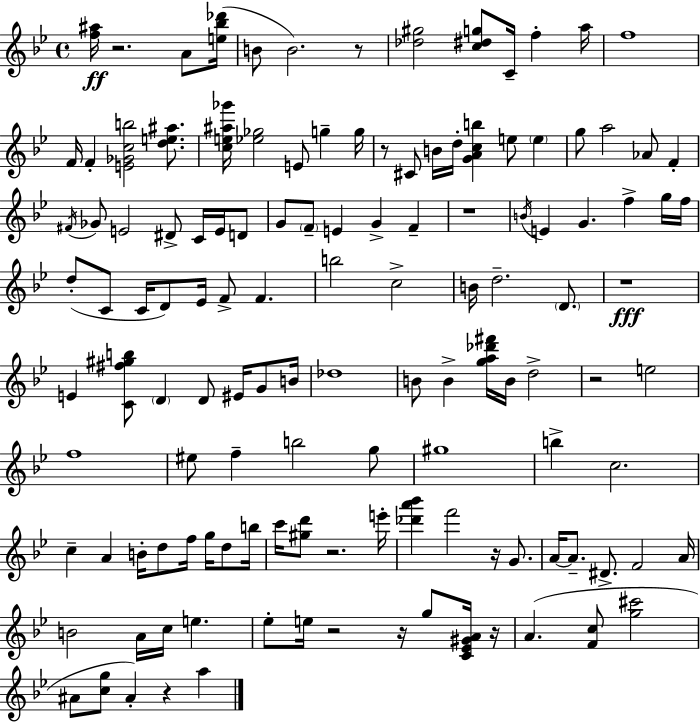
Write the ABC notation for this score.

X:1
T:
M:C
L:1/8
K:Gm
!ff![f^a]/2 z6 =A ([=eb_d']/2 | =B =B6) z | [_d^g]4 [c^d=g] !tenuto!C/2 .f2 a/2 | f8 |
F/2 .F2 [=E_Gc=b]4 [d=e^a]3/2 | [c=e^a_g']/2 [_e_g]4 =E !tenuto!=g2 =g/2 | z ^C =B/2 .d/2 [GA=c=b]2 =e =e2 | g a4 _A .F2 |
{/^F/2} _G =E4 !accent!^D C/2 =E/2 =D | G !tenuto!F =E2 !accent!G2 !tenuto!F2 | z8 | {/=B/2} =E2 G3 !accent!f2 g/2 f/2 |
(.d C C/2 D) E/2 !accent!F F3 | =b4 !accent!c4 | =B/2 !tenuto!d6 D3/2 | !fff!z8 |
=E2 [C^f^g=b] D2 D ^E/2 =G =B/2 | _d8 | =B !accent!=B2 [ga_d'^f']/2 =B/2 !accent!=d4 | z4 =e4 |
f8 | ^e !tenuto!f2 =b4 g | ^g8 | !accent!=b2 c6 |
!tenuto!c2 A2 .=B/2 d f/2 g/2 d =b/2 | c'/2 [^gd'] z6 .=e'/2 | [_d'a'b']2 f'4 z/2 G3/2 | A/2- !tenuto!A3/2 !accent!^D3/2 F4 A/2 |
=B4 A/2 c/2 =e3 | .e =e/2 z4 z/2 g [C_E^GA]/2 z/2 | (A3 [Fc] [g^c']4 | ^A [cg] .^A2) z2 =a2 |]